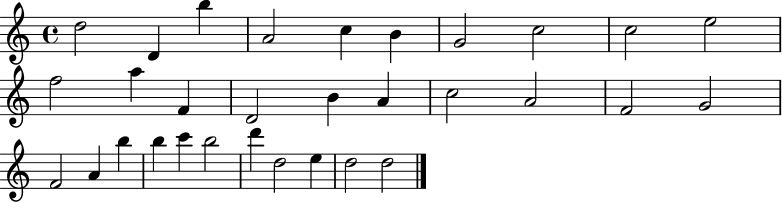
X:1
T:
M:C
L:1/8
K:C
d4 D2 b2 | A4 c2 B2 | G4 c4 | c4 e4 |
f4 a2 F2 | D4 B2 A2 | c4 A4 | F4 G4 |
F4 A2 b2 | b2 c'2 b4 | d'2 d4 e2 | d4 d4 |]